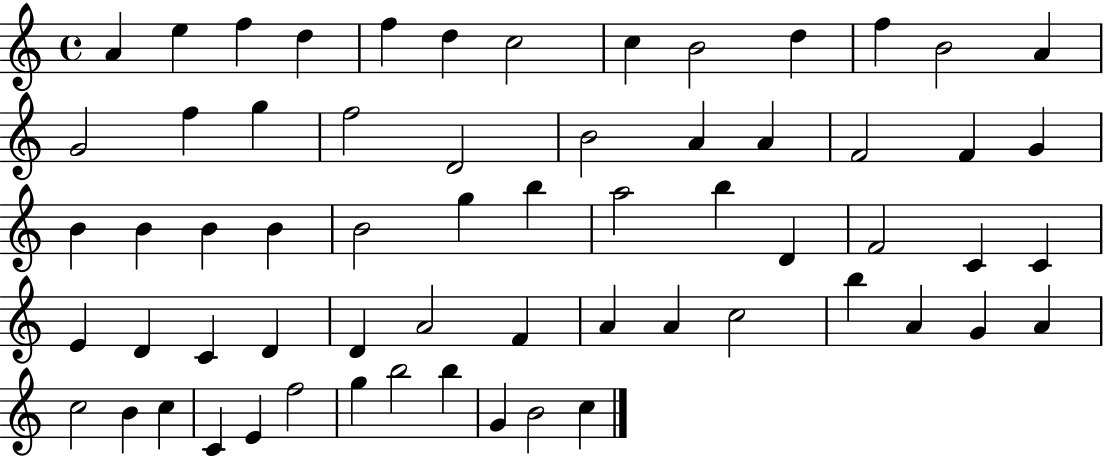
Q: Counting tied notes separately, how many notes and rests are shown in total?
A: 63